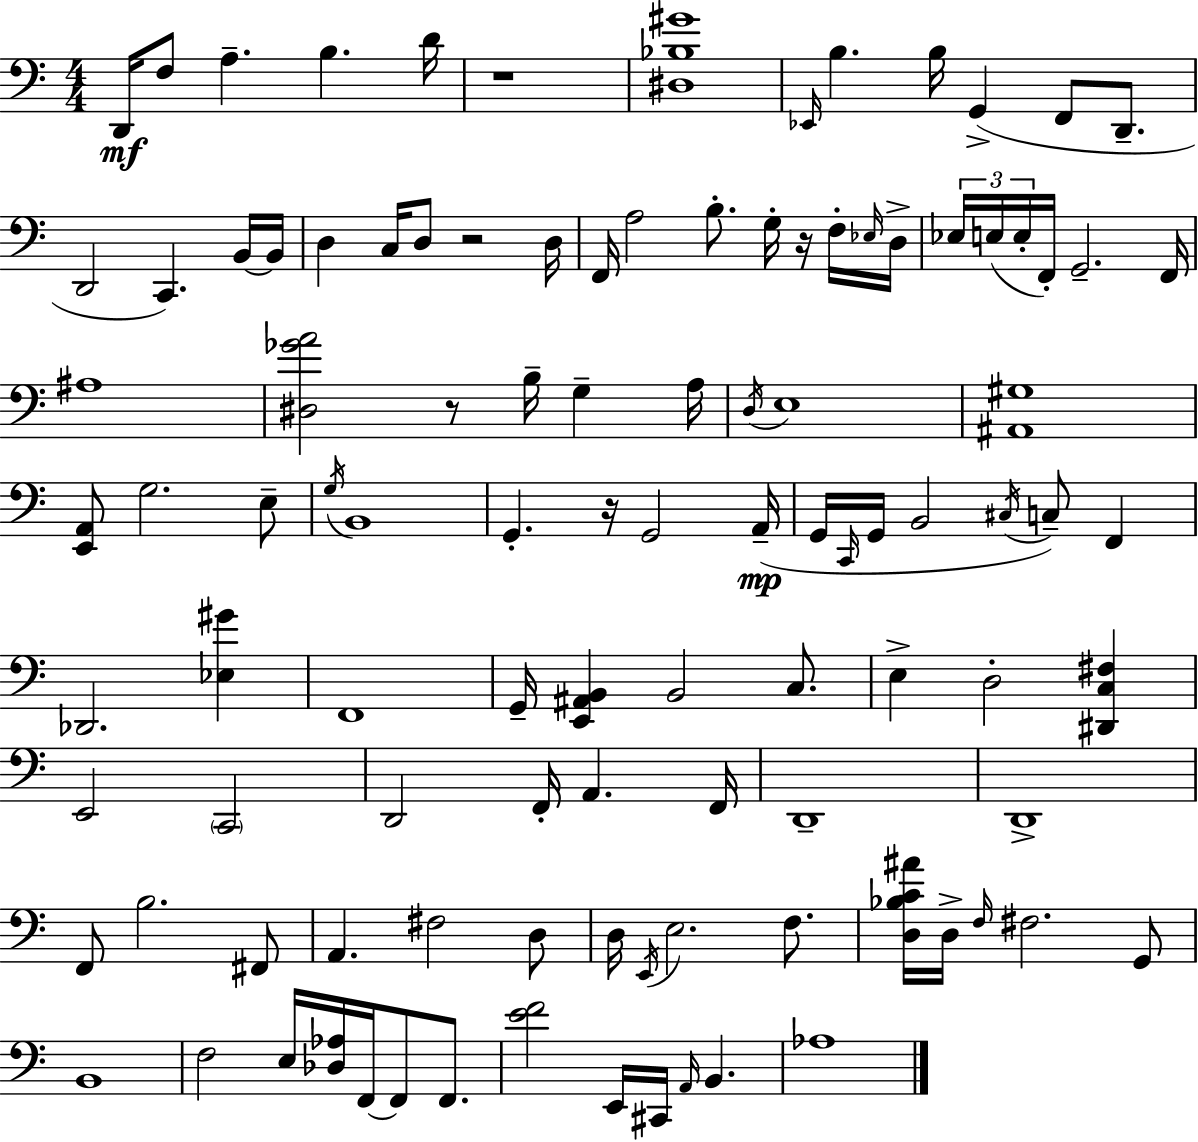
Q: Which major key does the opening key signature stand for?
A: C major